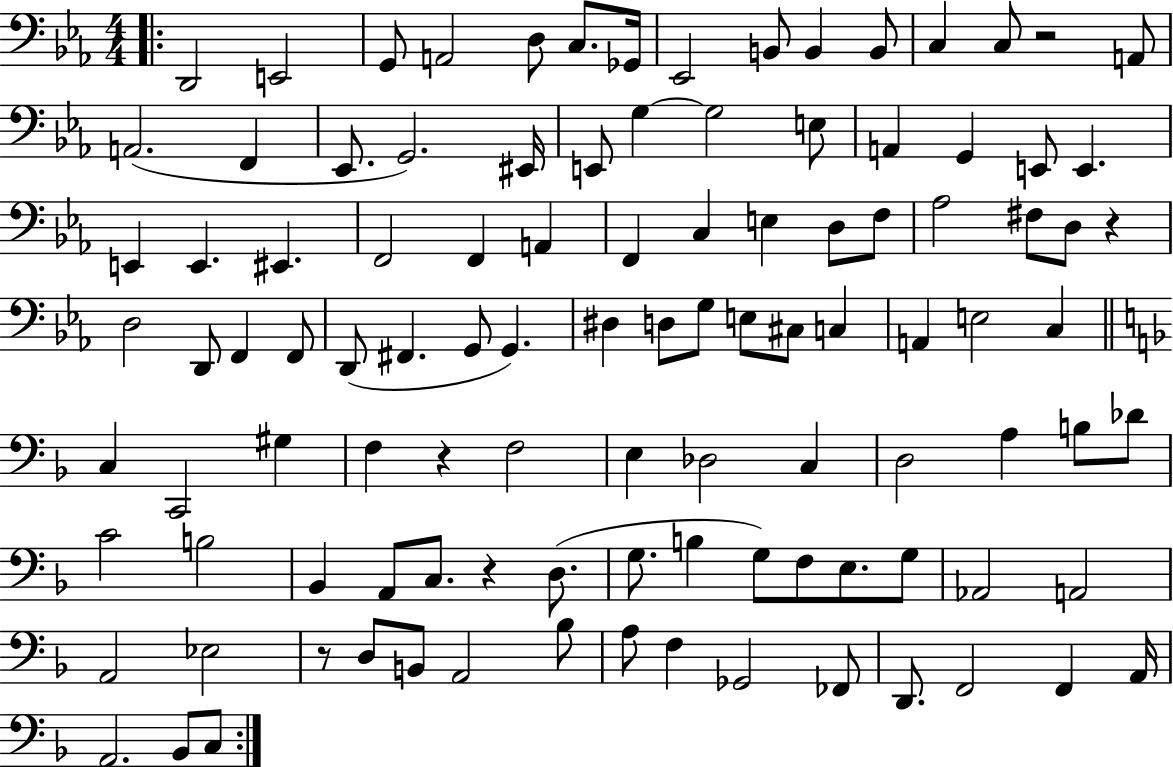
{
  \clef bass
  \numericTimeSignature
  \time 4/4
  \key ees \major
  \repeat volta 2 { \bar ".|:" d,2 e,2 | g,8 a,2 d8 c8. ges,16 | ees,2 b,8 b,4 b,8 | c4 c8 r2 a,8 | \break a,2.( f,4 | ees,8. g,2.) eis,16 | e,8 g4~ g2 e8 | a,4 g,4 e,8 e,4. | \break e,4 e,4. eis,4. | f,2 f,4 a,4 | f,4 c4 e4 d8 f8 | aes2 fis8 d8 r4 | \break d2 d,8 f,4 f,8 | d,8( fis,4. g,8 g,4.) | dis4 d8 g8 e8 cis8 c4 | a,4 e2 c4 | \break \bar "||" \break \key d \minor c4 c,2 gis4 | f4 r4 f2 | e4 des2 c4 | d2 a4 b8 des'8 | \break c'2 b2 | bes,4 a,8 c8. r4 d8.( | g8. b4 g8) f8 e8. g8 | aes,2 a,2 | \break a,2 ees2 | r8 d8 b,8 a,2 bes8 | a8 f4 ges,2 fes,8 | d,8. f,2 f,4 a,16 | \break a,2. bes,8 c8 | }
}